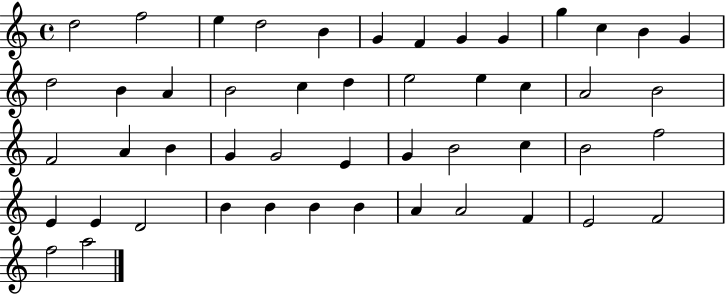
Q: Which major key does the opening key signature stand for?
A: C major